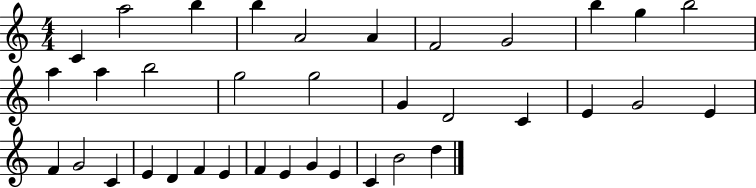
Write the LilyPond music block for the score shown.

{
  \clef treble
  \numericTimeSignature
  \time 4/4
  \key c \major
  c'4 a''2 b''4 | b''4 a'2 a'4 | f'2 g'2 | b''4 g''4 b''2 | \break a''4 a''4 b''2 | g''2 g''2 | g'4 d'2 c'4 | e'4 g'2 e'4 | \break f'4 g'2 c'4 | e'4 d'4 f'4 e'4 | f'4 e'4 g'4 e'4 | c'4 b'2 d''4 | \break \bar "|."
}